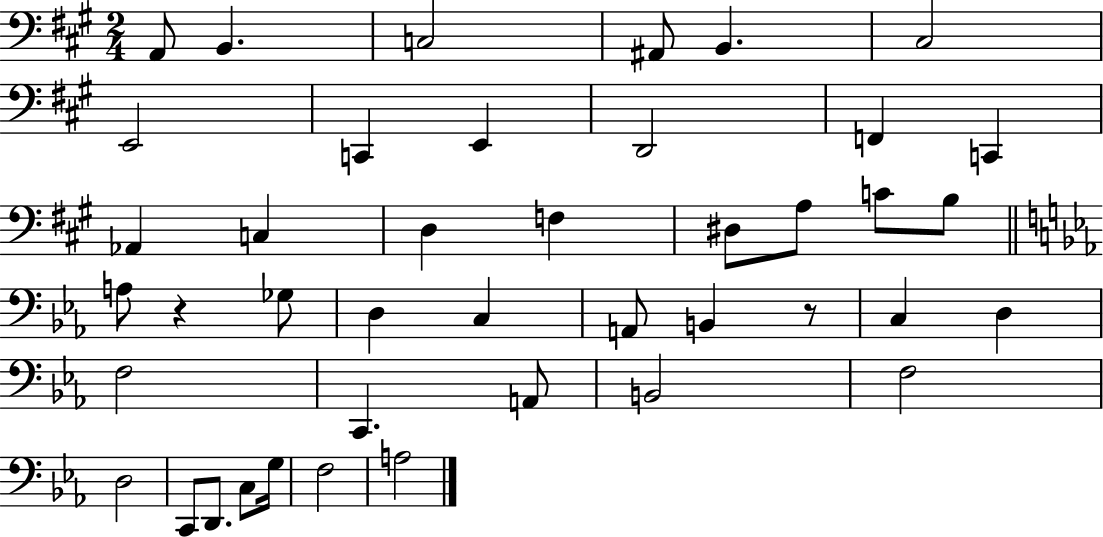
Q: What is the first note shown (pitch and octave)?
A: A2